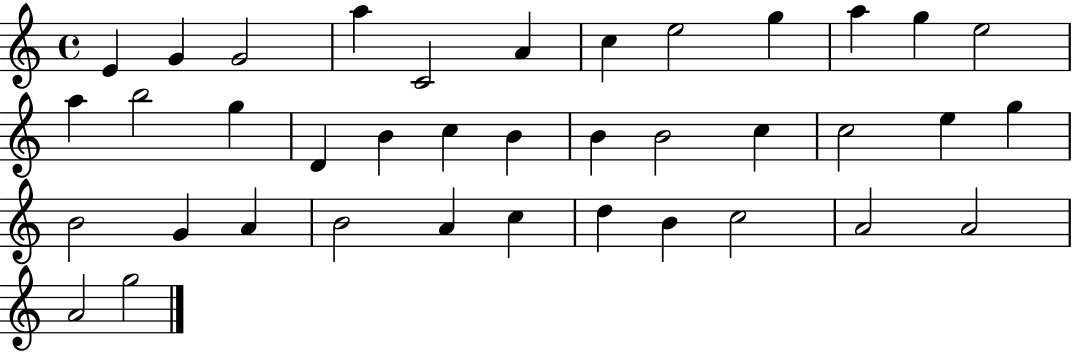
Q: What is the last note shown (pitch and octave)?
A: G5